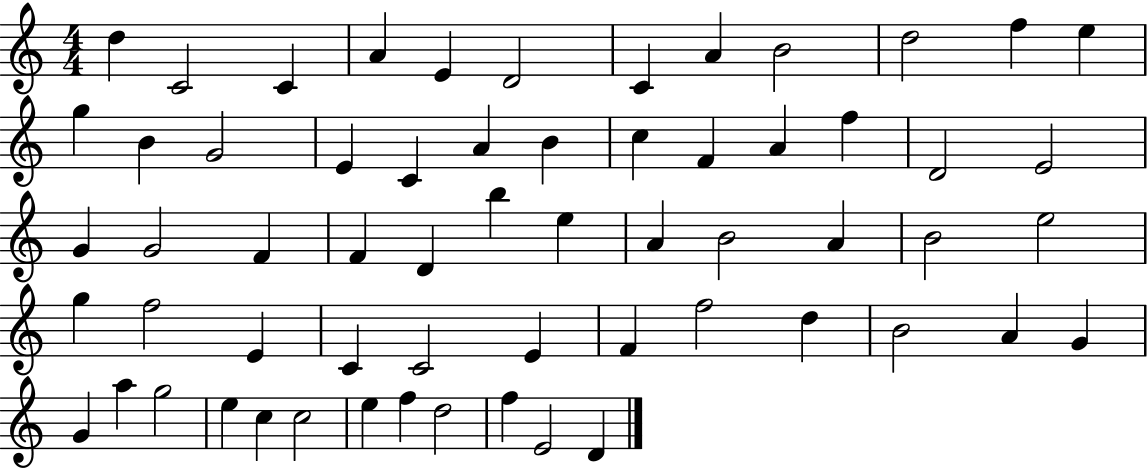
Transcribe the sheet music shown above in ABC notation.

X:1
T:
M:4/4
L:1/8
K:C
d2 C4 C2 | A2 E2 D4 | C2 A2 B4 | d4 f2 e2 |
g2 B2 G4 | E2 C2 A2 B2 | c2 F2 A2 f2 | D4 E4 |
G2 G4 F2 | F2 D2 b2 e2 | A2 B4 A2 | B4 e4 |
g2 f4 E2 | C2 C4 E2 | F2 f4 d2 | B4 A2 G2 |
G2 a2 g4 | e2 c2 c4 | e2 f2 d4 | f2 E4 D2 |]